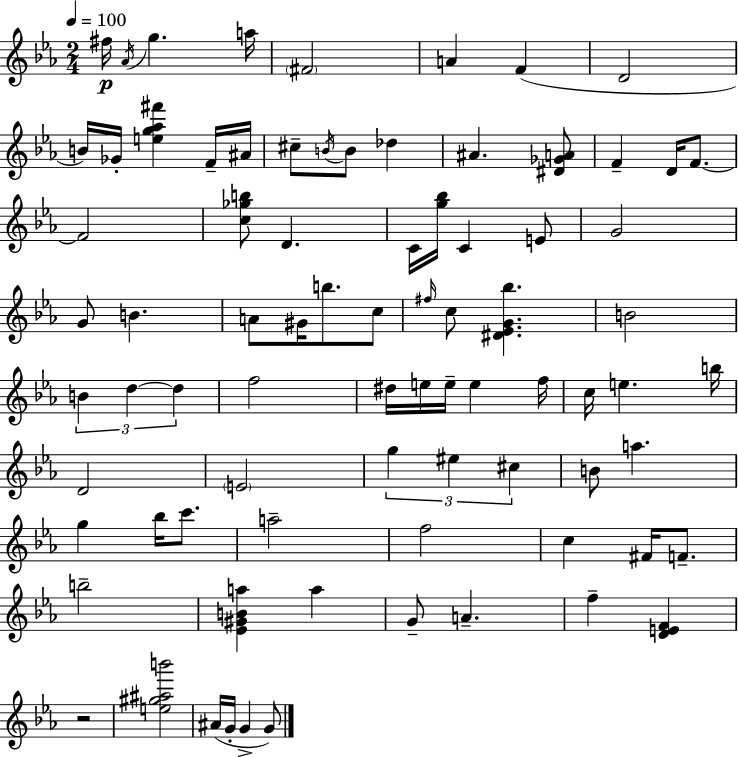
F#5/s {Ab4/s} G5/q. A5/s F#4/h A4/q F4/q D4/h B4/s Gb4/s [E5,G5,Ab5,F#6]/q F4/s A#4/s C#5/e {B4/s} B4/e Db5/q A#4/q. [D#4,Gb4,A4]/e F4/q D4/s F4/e. F4/h [C5,Gb5,B5]/e D4/q. C4/s [G5,Bb5]/s C4/q E4/e G4/h G4/e B4/q. A4/e G#4/s B5/e. C5/e {F#5/s} C5/e [D#4,Eb4,G4,Bb5]/q. B4/h 3(B4/q D5/q D5/q) F5/h D#5/s E5/s E5/s E5/q F5/s C5/s E5/q. B5/s D4/h E4/h 3(G5/q E#5/q C#5/q) B4/e A5/q. G5/q Bb5/s C6/e. A5/h F5/h C5/q F#4/s F4/e. B5/h [Eb4,G#4,B4,A5]/q A5/q G4/e A4/q. F5/q [D4,E4,F4]/q R/h [E5,G#5,A#5,B6]/h A#4/s G4/s G4/q G4/e